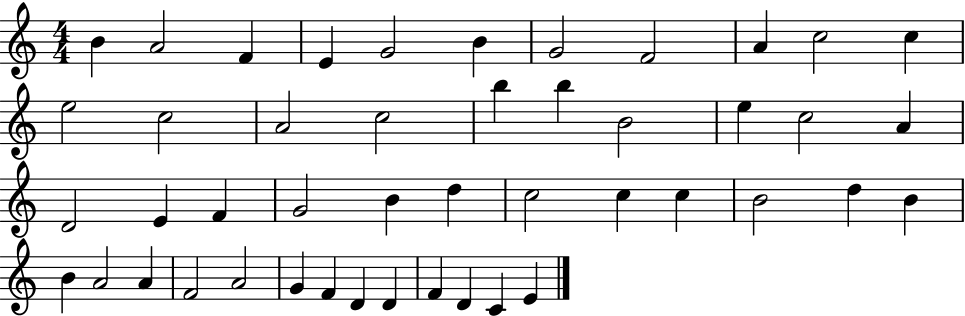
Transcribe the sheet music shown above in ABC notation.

X:1
T:
M:4/4
L:1/8
K:C
B2 A4 F2 | E2 G4 B2 | G4 F4 | A2 c4 c2 |
e4 c4 | A4 c4 | b2 b2 B4 | e2 c4 A2 |
D4 E2 F2 | G4 B2 d2 | c4 c2 c2 | B4 d2 B2 |
B2 A4 A2 | F4 A4 | G2 F2 D2 D2 | F2 D2 C2 E2 |]